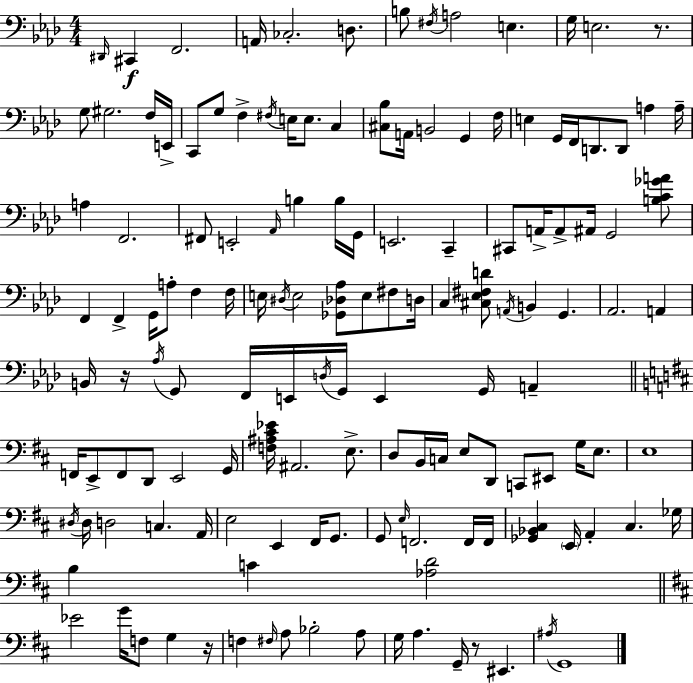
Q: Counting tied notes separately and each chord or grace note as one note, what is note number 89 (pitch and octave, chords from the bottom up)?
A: A#2